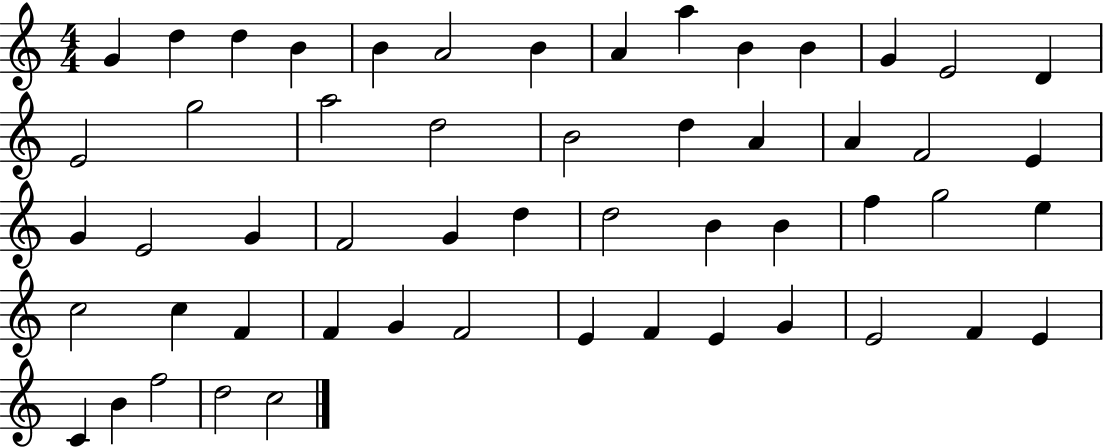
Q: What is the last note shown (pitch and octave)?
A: C5